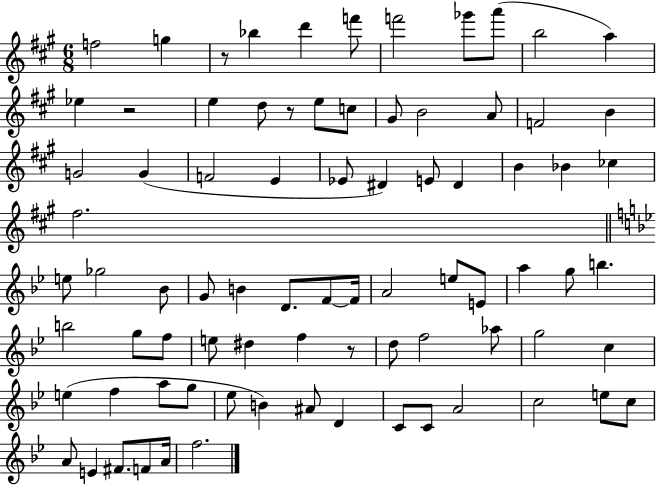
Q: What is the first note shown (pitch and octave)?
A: F5